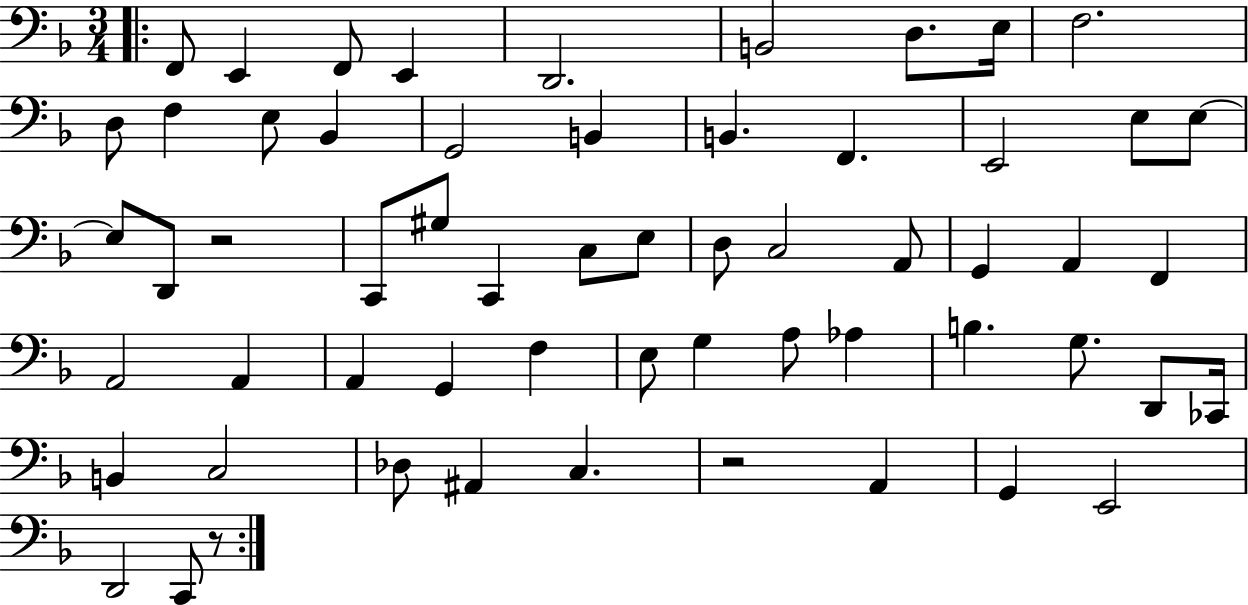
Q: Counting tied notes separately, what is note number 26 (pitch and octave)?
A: C3